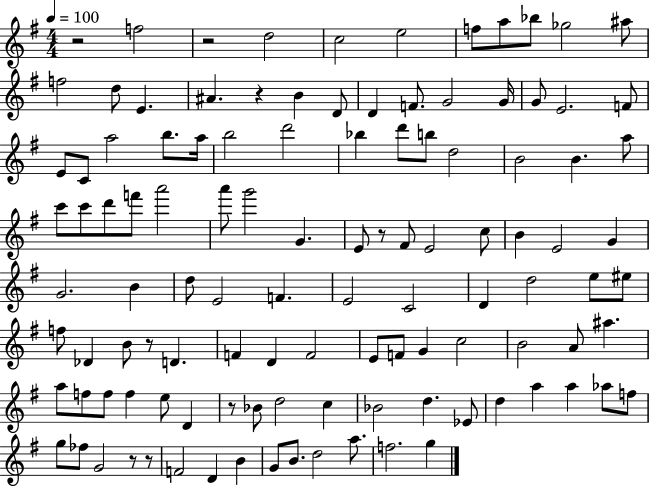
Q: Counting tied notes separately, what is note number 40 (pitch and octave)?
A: F6